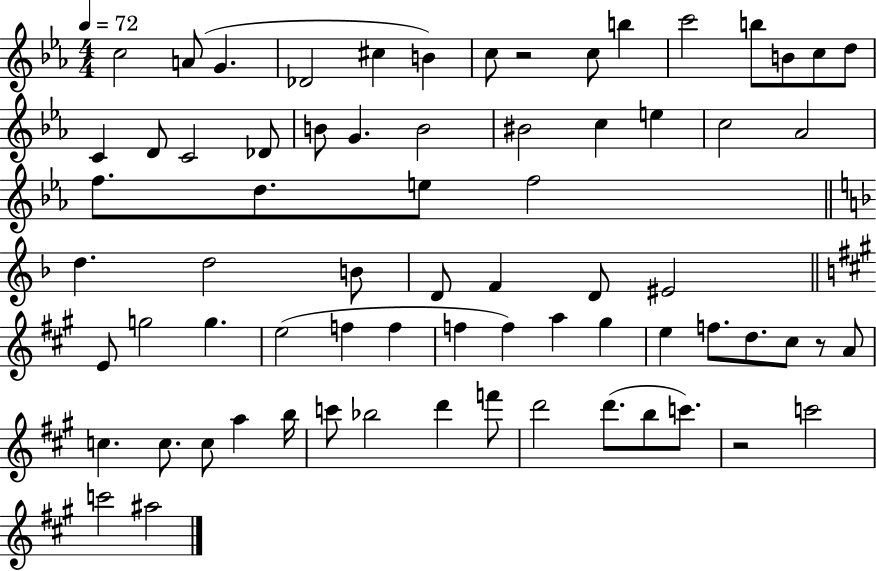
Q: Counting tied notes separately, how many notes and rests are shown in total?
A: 71